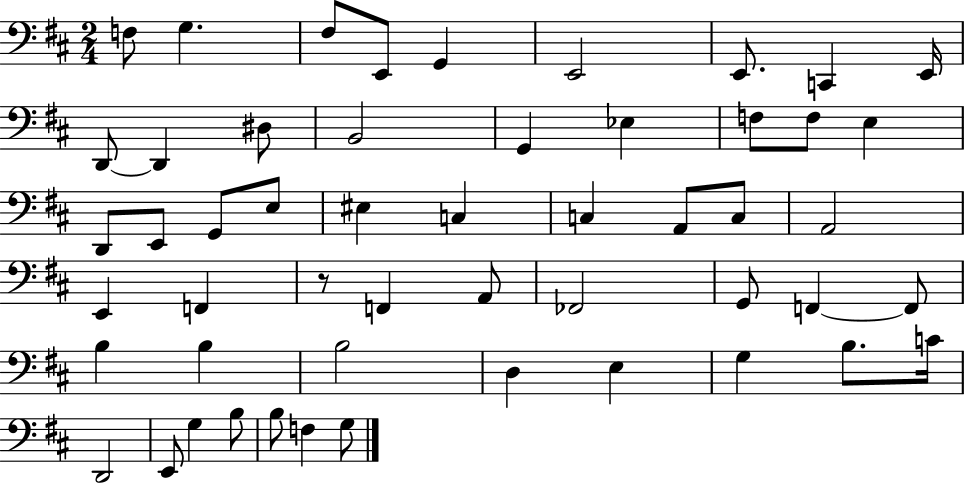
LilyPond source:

{
  \clef bass
  \numericTimeSignature
  \time 2/4
  \key d \major
  f8 g4. | fis8 e,8 g,4 | e,2 | e,8. c,4 e,16 | \break d,8~ d,4 dis8 | b,2 | g,4 ees4 | f8 f8 e4 | \break d,8 e,8 g,8 e8 | eis4 c4 | c4 a,8 c8 | a,2 | \break e,4 f,4 | r8 f,4 a,8 | fes,2 | g,8 f,4~ f,8 | \break b4 b4 | b2 | d4 e4 | g4 b8. c'16 | \break d,2 | e,8 g4 b8 | b8 f4 g8 | \bar "|."
}